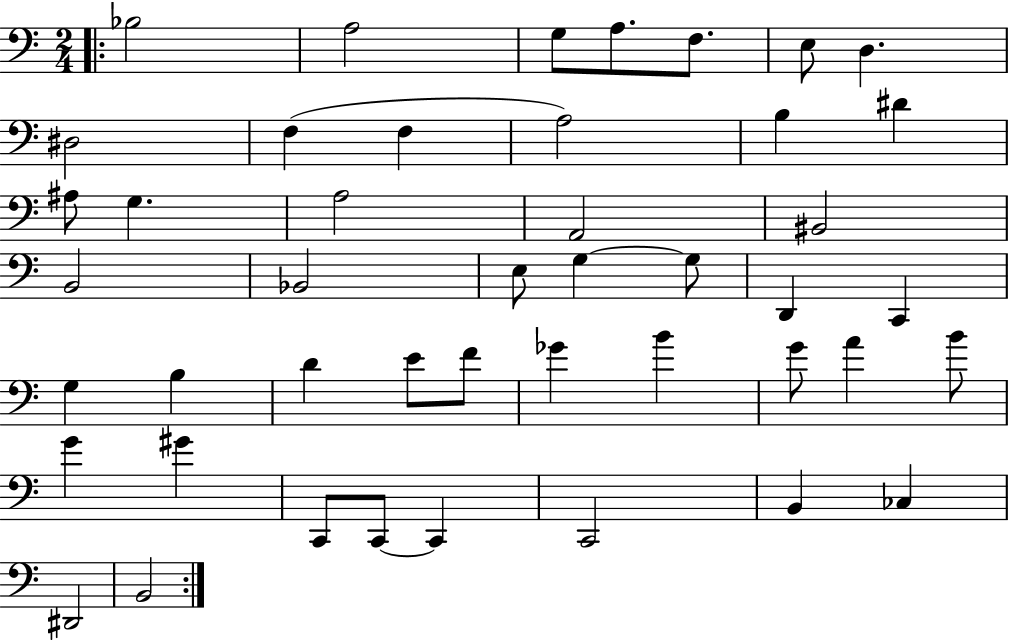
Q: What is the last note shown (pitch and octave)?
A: B2